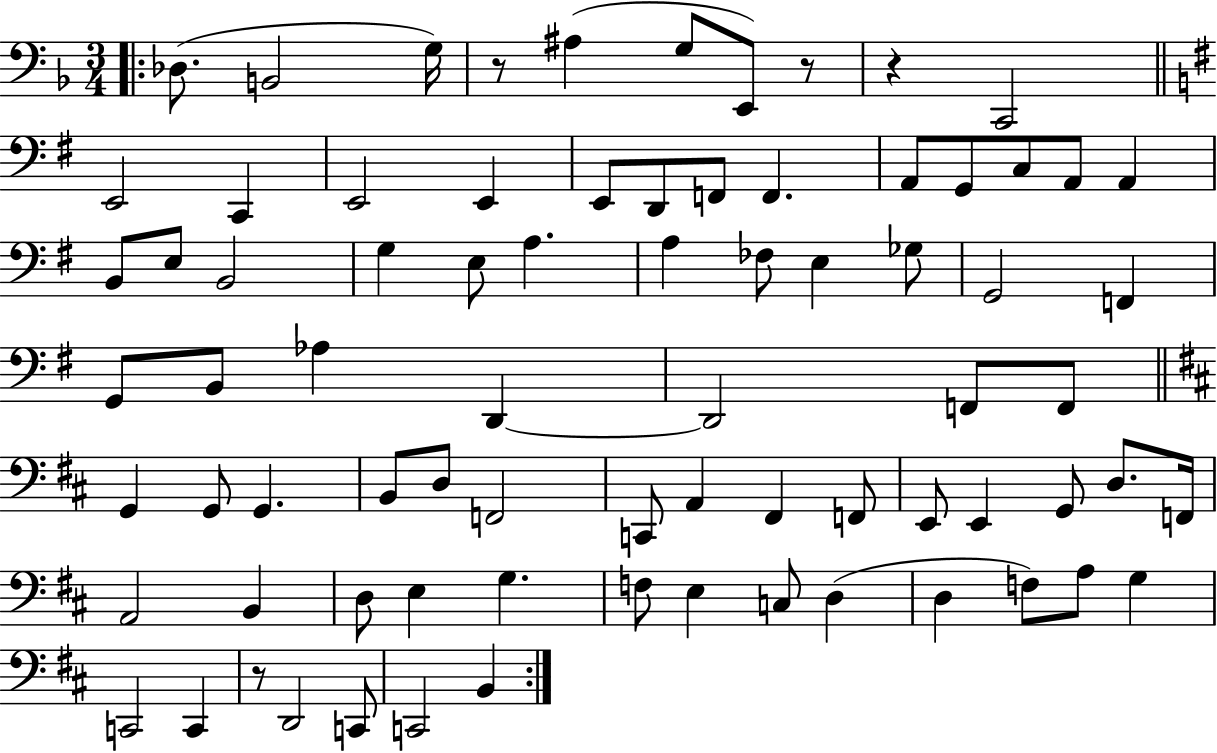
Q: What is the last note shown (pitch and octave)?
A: B2